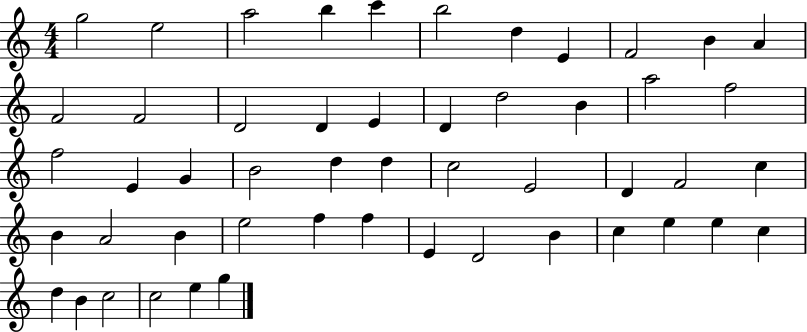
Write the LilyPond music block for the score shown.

{
  \clef treble
  \numericTimeSignature
  \time 4/4
  \key c \major
  g''2 e''2 | a''2 b''4 c'''4 | b''2 d''4 e'4 | f'2 b'4 a'4 | \break f'2 f'2 | d'2 d'4 e'4 | d'4 d''2 b'4 | a''2 f''2 | \break f''2 e'4 g'4 | b'2 d''4 d''4 | c''2 e'2 | d'4 f'2 c''4 | \break b'4 a'2 b'4 | e''2 f''4 f''4 | e'4 d'2 b'4 | c''4 e''4 e''4 c''4 | \break d''4 b'4 c''2 | c''2 e''4 g''4 | \bar "|."
}